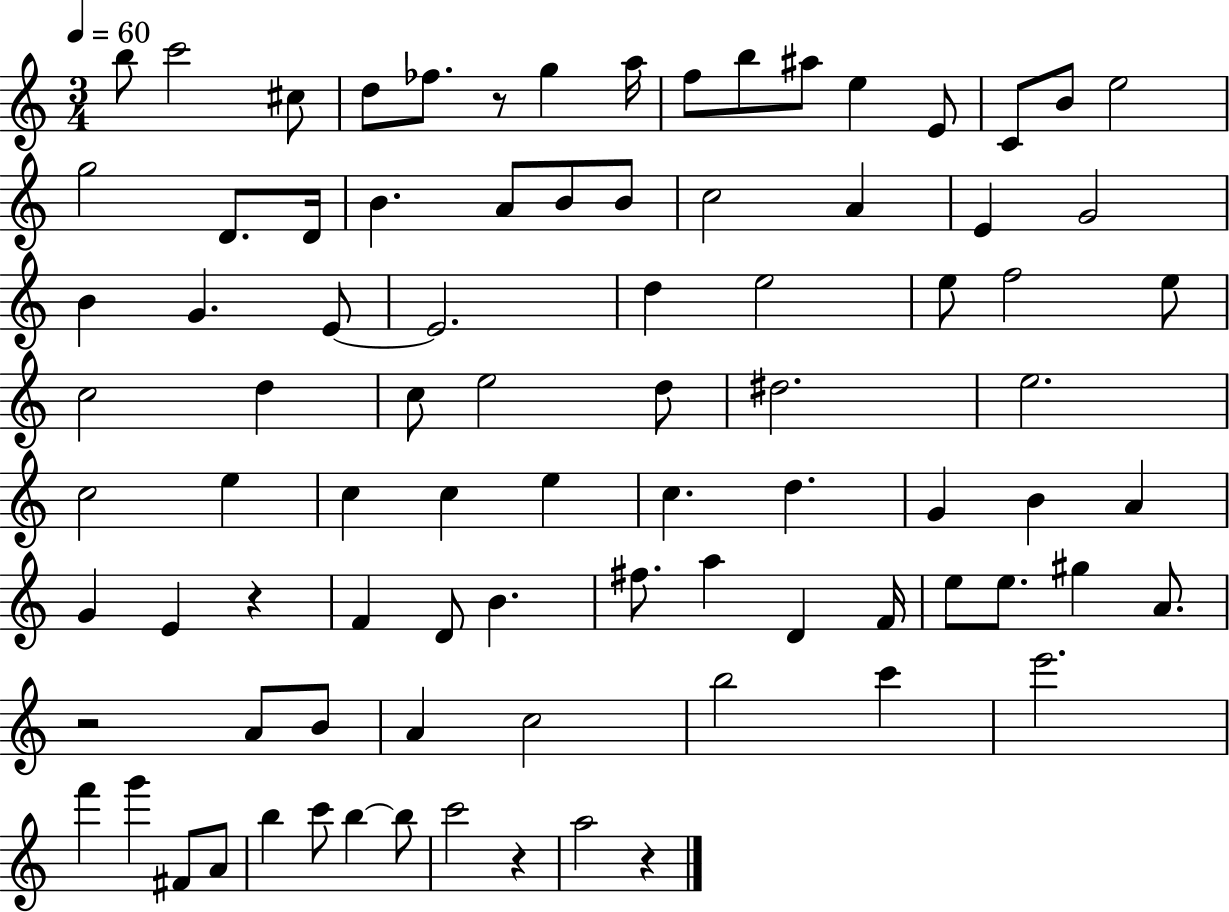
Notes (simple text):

B5/e C6/h C#5/e D5/e Fb5/e. R/e G5/q A5/s F5/e B5/e A#5/e E5/q E4/e C4/e B4/e E5/h G5/h D4/e. D4/s B4/q. A4/e B4/e B4/e C5/h A4/q E4/q G4/h B4/q G4/q. E4/e E4/h. D5/q E5/h E5/e F5/h E5/e C5/h D5/q C5/e E5/h D5/e D#5/h. E5/h. C5/h E5/q C5/q C5/q E5/q C5/q. D5/q. G4/q B4/q A4/q G4/q E4/q R/q F4/q D4/e B4/q. F#5/e. A5/q D4/q F4/s E5/e E5/e. G#5/q A4/e. R/h A4/e B4/e A4/q C5/h B5/h C6/q E6/h. F6/q G6/q F#4/e A4/e B5/q C6/e B5/q B5/e C6/h R/q A5/h R/q